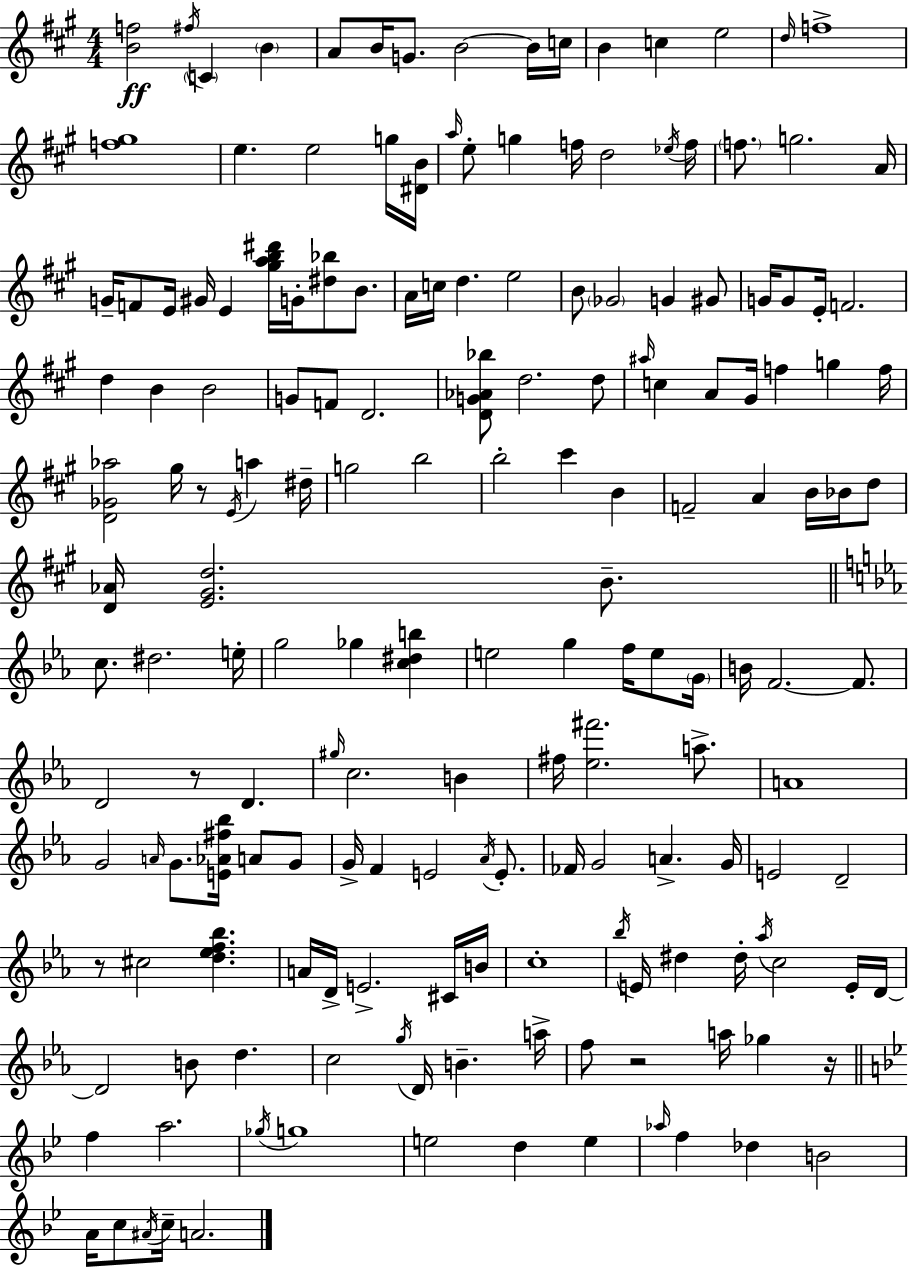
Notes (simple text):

[B4,F5]/h {F#5/s} C4/q B4/q A4/e B4/s G4/e. B4/h B4/s C5/s B4/q C5/q E5/h {D5/s} F5/w [F5,G#5]/w E5/q. E5/h G5/s [D#4,B4]/s {A5/s} E5/e G5/q F5/s D5/h {Eb5/s} F5/s F5/e. G5/h. A4/s G4/s F4/e E4/s G#4/s E4/q [G#5,A5,B5,D#6]/s G4/s [D#5,Bb5]/e B4/e. A4/s C5/s D5/q. E5/h B4/e Gb4/h G4/q G#4/e G4/s G4/e E4/s F4/h. D5/q B4/q B4/h G4/e F4/e D4/h. [D4,G4,Ab4,Bb5]/e D5/h. D5/e {A#5/s} C5/q A4/e G#4/s F5/q G5/q F5/s [D4,Gb4,Ab5]/h G#5/s R/e {E4/s} A5/q D#5/s G5/h B5/h B5/h C#6/q B4/q F4/h A4/q B4/s Bb4/s D5/e [D4,Ab4]/s [E4,G#4,D5]/h. B4/e. C5/e. D#5/h. E5/s G5/h Gb5/q [C5,D#5,B5]/q E5/h G5/q F5/s E5/e G4/s B4/s F4/h. F4/e. D4/h R/e D4/q. {G#5/s} C5/h. B4/q F#5/s [Eb5,F#6]/h. A5/e. A4/w G4/h {A4/s} G4/e. [E4,Ab4,F#5,Bb5]/s A4/e G4/e G4/s F4/q E4/h {Ab4/s} E4/e. Fb4/s G4/h A4/q. G4/s E4/h D4/h R/e C#5/h [D5,Eb5,F5,Bb5]/q. A4/s D4/s E4/h. C#4/s B4/s C5/w {Bb5/s} E4/s D#5/q D#5/s {Ab5/s} C5/h E4/s D4/s D4/h B4/e D5/q. C5/h {G5/s} D4/s B4/q. A5/s F5/e R/h A5/s Gb5/q R/s F5/q A5/h. {Gb5/s} G5/w E5/h D5/q E5/q {Ab5/s} F5/q Db5/q B4/h A4/s C5/e {A#4/s} C5/s A4/h.